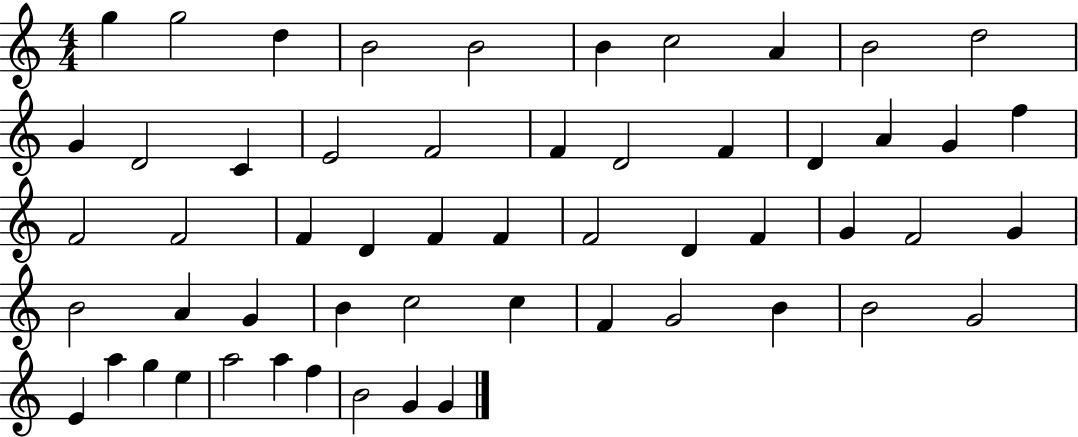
G5/q G5/h D5/q B4/h B4/h B4/q C5/h A4/q B4/h D5/h G4/q D4/h C4/q E4/h F4/h F4/q D4/h F4/q D4/q A4/q G4/q F5/q F4/h F4/h F4/q D4/q F4/q F4/q F4/h D4/q F4/q G4/q F4/h G4/q B4/h A4/q G4/q B4/q C5/h C5/q F4/q G4/h B4/q B4/h G4/h E4/q A5/q G5/q E5/q A5/h A5/q F5/q B4/h G4/q G4/q